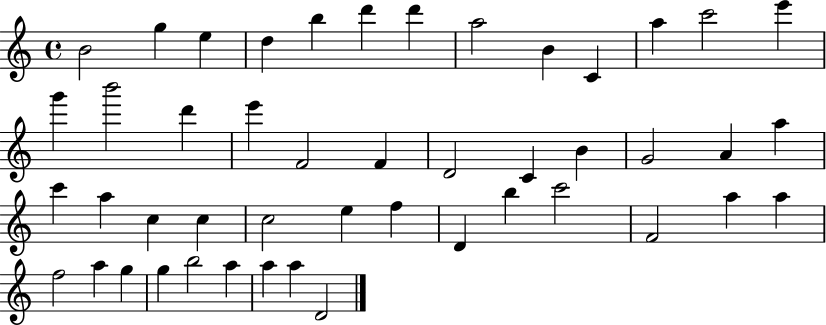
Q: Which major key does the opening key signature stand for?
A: C major